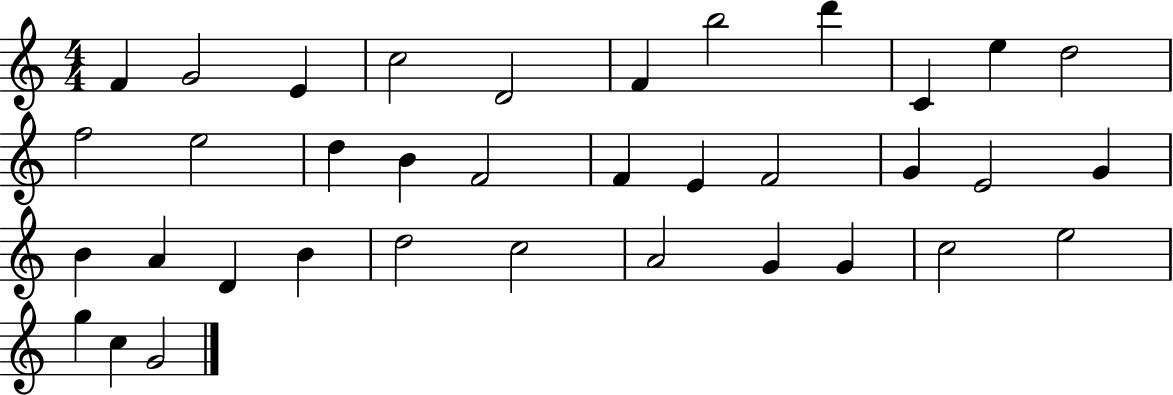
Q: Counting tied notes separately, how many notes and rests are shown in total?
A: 36